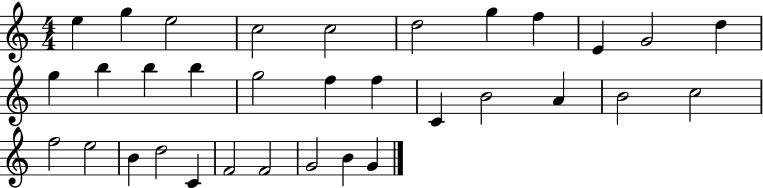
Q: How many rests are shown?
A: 0